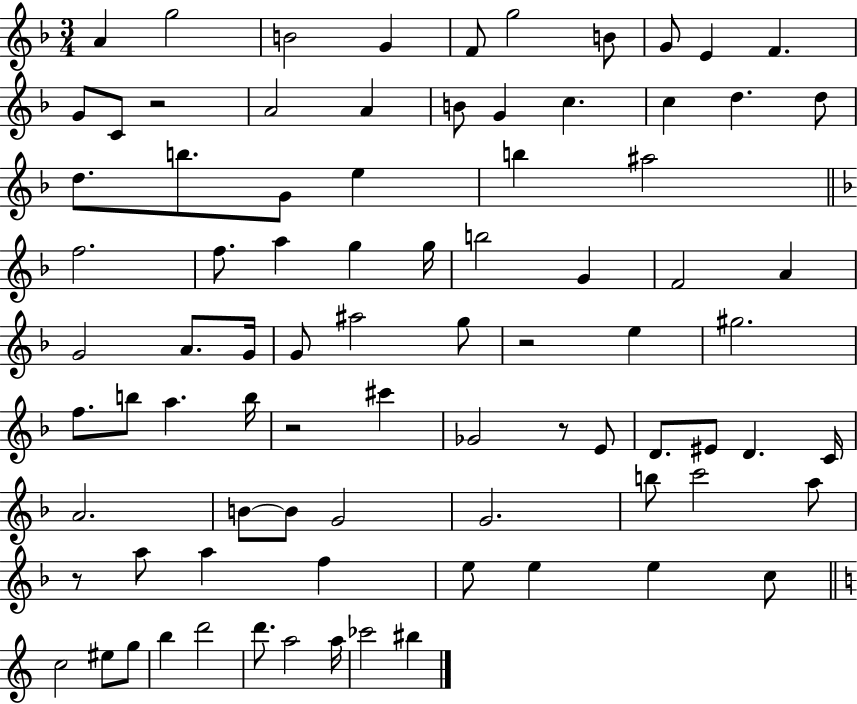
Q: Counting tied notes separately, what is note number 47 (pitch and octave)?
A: B5